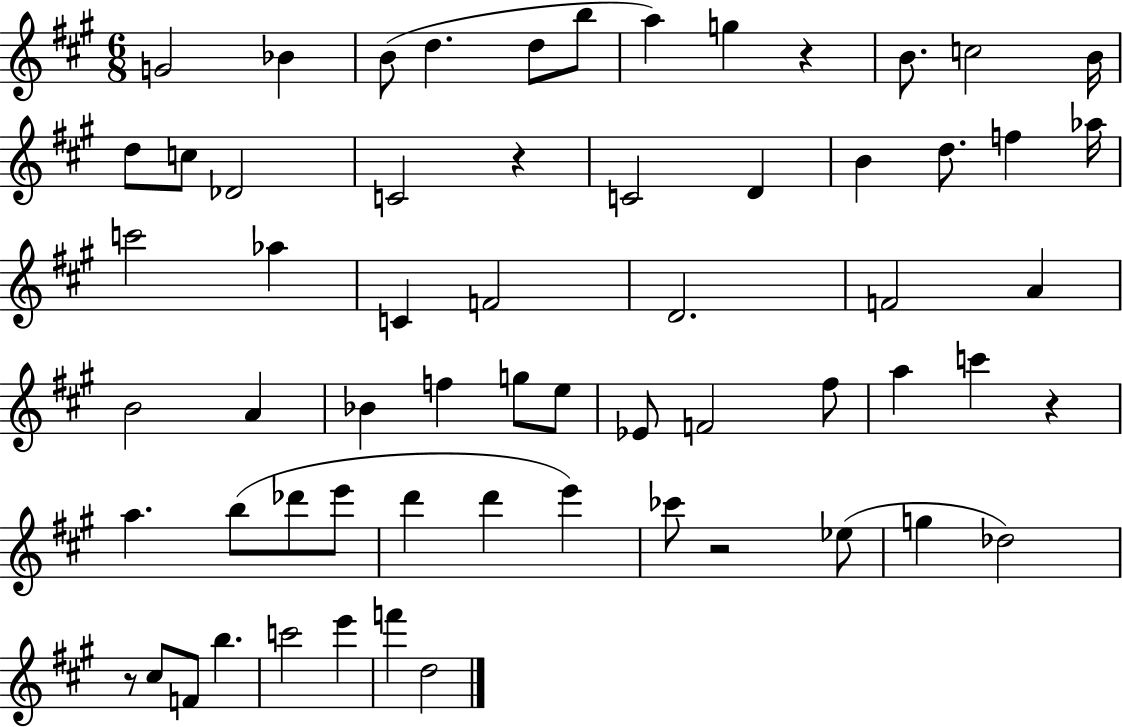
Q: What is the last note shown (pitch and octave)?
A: D5